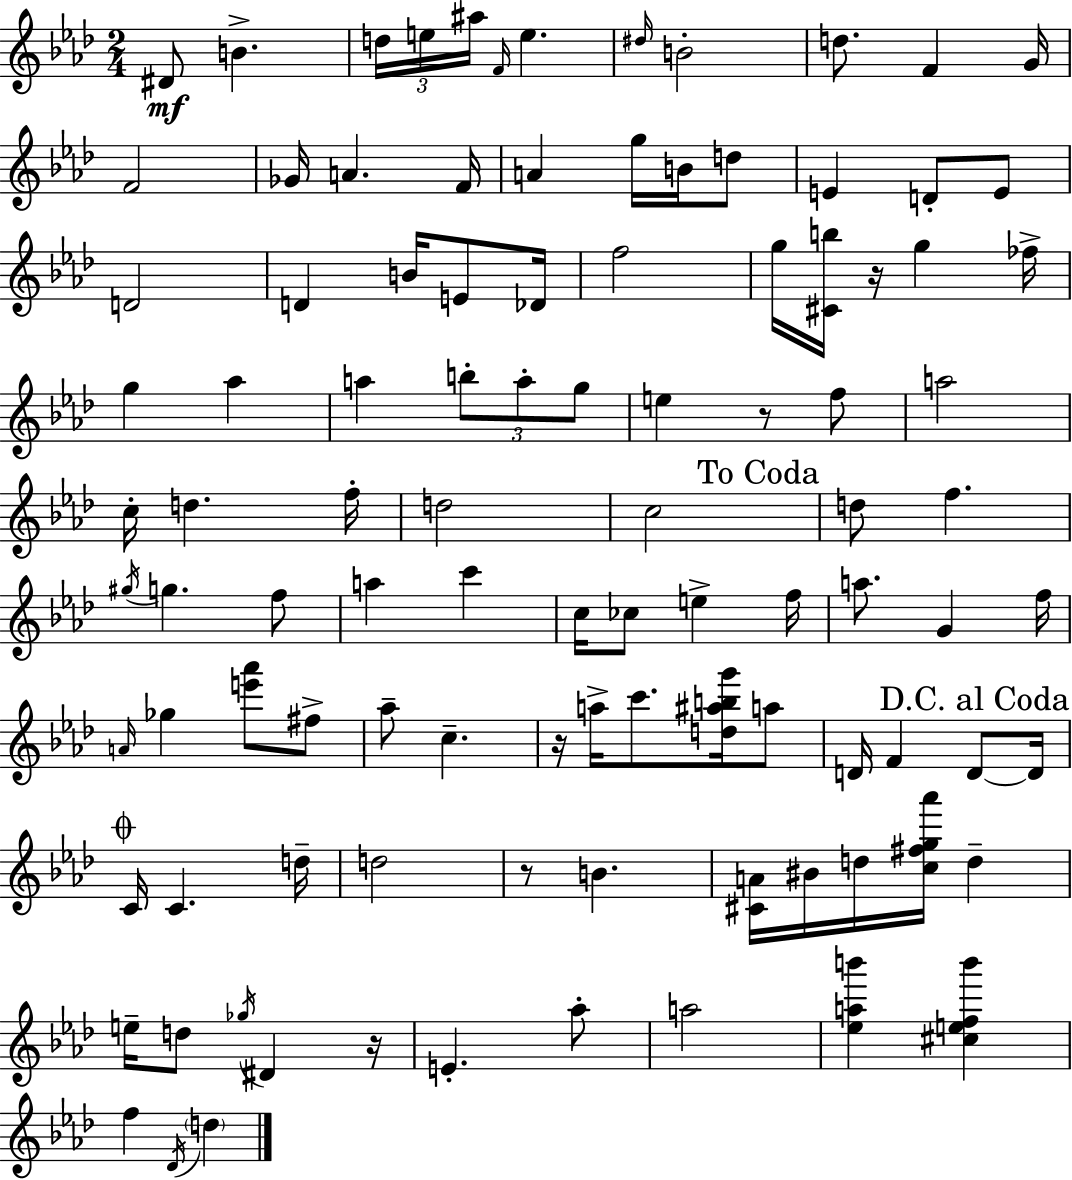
X:1
T:
M:2/4
L:1/8
K:Ab
!mf!^D !accent!=B3 | (3=d/2 =e/2 ^a/2 {F/2} =e3 | {^d/2} .=B4 | =d3/2 F2 G/2 |
F4 | _G/2 =A3 F/2 | =A2 g/2 =B/2 =d | =E2 .=D =E |
=D4 | =D2 =B/2 =E _D/2 | f4 | g/2 [^C=b]/2 z/2 g2 !accent!_f/2 |
g2 a2 | =a2 (3.=b .=a g | =e2 z f | =a4 |
.c/2 =d3 .f/2 | =d4 | c4 "^To Coda"| =d f3 |
{/^g/2} =g3 f | =a2 c'2 | c/2 _c !accent!=e2 f/2 | =a3/2 G2 f/2 |
{=A/2} _g2 [=e'_a'] !accent!^f | !tenuto!a !tenuto!c3 | z/2 !accent!=a/2 c'3/2 [=d^a=bg']/2 =a | =D/2 F2 =D- =D/2 "^D.C. al Coda"|
!coda!C/2 C3 !tenuto!=d/2 | =d4 | z =B3 | [^C=A]/2 ^B/2 =d/2 [=c^fg_a']/2 !tenuto!=d2 |
!tenuto!=e/2 =d {/_g/2} ^D2 z/2 | .=E3 .a | =a4 | [e=a=b']2 [^c=ef=b']2 |
f2 {/D/2} =d2 |]